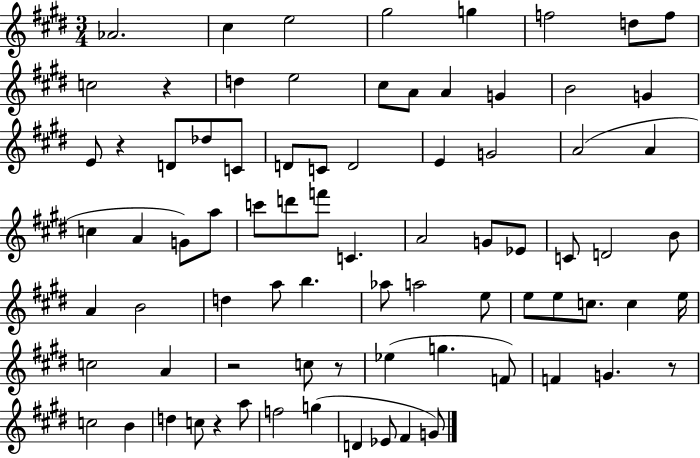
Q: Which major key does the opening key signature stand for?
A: E major